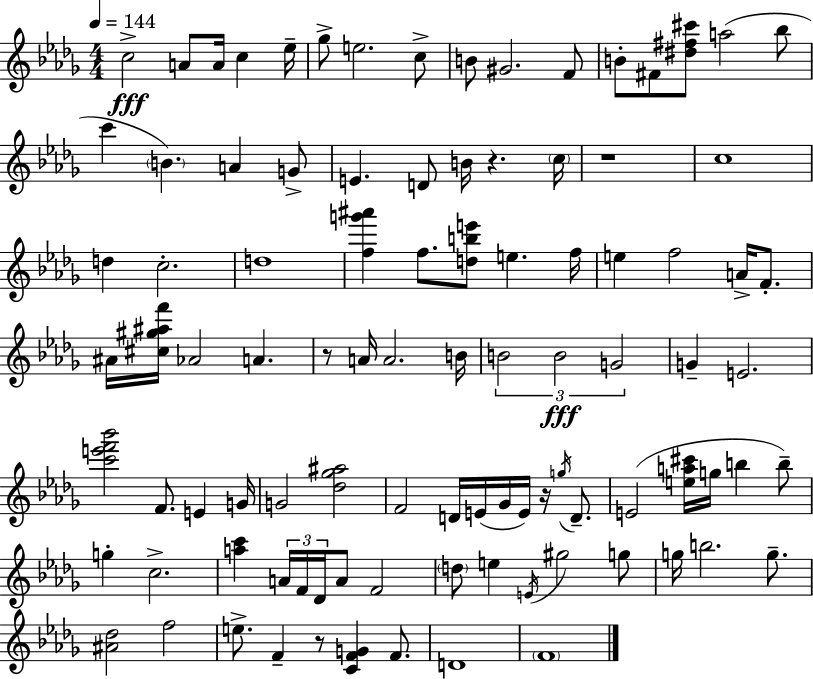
C5/h A4/e A4/s C5/q Eb5/s Gb5/e E5/h. C5/e B4/e G#4/h. F4/e B4/e F#4/e [D#5,F#5,C#6]/e A5/h Bb5/e C6/q B4/q. A4/q G4/e E4/q. D4/e B4/s R/q. C5/s R/w C5/w D5/q C5/h. D5/w [F5,G6,A#6]/q F5/e. [D5,B5,E6]/e E5/q. F5/s E5/q F5/h A4/s F4/e. A#4/s [C#5,G#5,A#5,F6]/s Ab4/h A4/q. R/e A4/s A4/h. B4/s 3(B4/h B4/h G4/h) G4/q E4/h. [C6,E6,F6,Bb6]/h F4/e. E4/q G4/s G4/h [Db5,Gb5,A#5]/h F4/h D4/s E4/s Gb4/s E4/s R/s {G5/s} D4/e. E4/h [E5,A5,C#6]/s G5/s B5/q B5/e G5/q C5/h. [A5,C6]/q 3(A4/s F4/s Db4/s) A4/e F4/h D5/e E5/q {E4/s} G#5/h G5/e G5/s B5/h. G5/e. [A#4,Db5]/h F5/h E5/e. F4/q R/e [C4,F4,G4]/q F4/e. D4/w F4/w